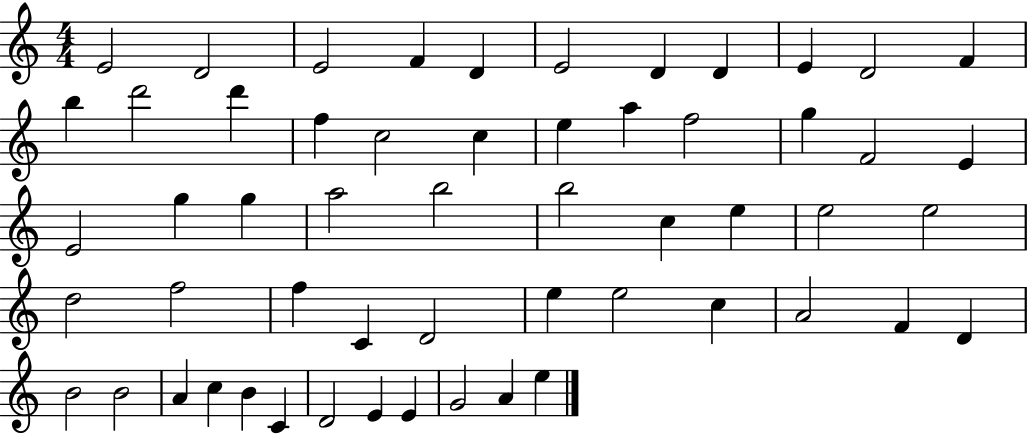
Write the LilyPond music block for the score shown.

{
  \clef treble
  \numericTimeSignature
  \time 4/4
  \key c \major
  e'2 d'2 | e'2 f'4 d'4 | e'2 d'4 d'4 | e'4 d'2 f'4 | \break b''4 d'''2 d'''4 | f''4 c''2 c''4 | e''4 a''4 f''2 | g''4 f'2 e'4 | \break e'2 g''4 g''4 | a''2 b''2 | b''2 c''4 e''4 | e''2 e''2 | \break d''2 f''2 | f''4 c'4 d'2 | e''4 e''2 c''4 | a'2 f'4 d'4 | \break b'2 b'2 | a'4 c''4 b'4 c'4 | d'2 e'4 e'4 | g'2 a'4 e''4 | \break \bar "|."
}